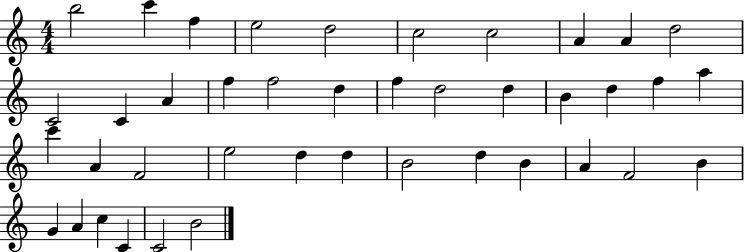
B5/h C6/q F5/q E5/h D5/h C5/h C5/h A4/q A4/q D5/h C4/h C4/q A4/q F5/q F5/h D5/q F5/q D5/h D5/q B4/q D5/q F5/q A5/q C6/q A4/q F4/h E5/h D5/q D5/q B4/h D5/q B4/q A4/q F4/h B4/q G4/q A4/q C5/q C4/q C4/h B4/h